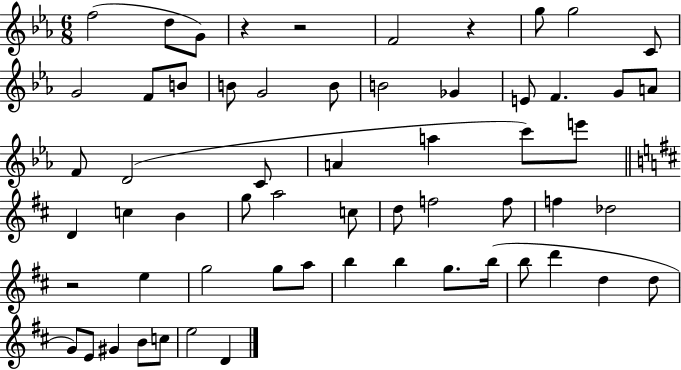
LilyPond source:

{
  \clef treble
  \numericTimeSignature
  \time 6/8
  \key ees \major
  f''2( d''8 g'8) | r4 r2 | f'2 r4 | g''8 g''2 c'8 | \break g'2 f'8 b'8 | b'8 g'2 b'8 | b'2 ges'4 | e'8 f'4. g'8 a'8 | \break f'8 d'2( c'8 | a'4 a''4 c'''8) e'''8 | \bar "||" \break \key d \major d'4 c''4 b'4 | g''8 a''2 c''8 | d''8 f''2 f''8 | f''4 des''2 | \break r2 e''4 | g''2 g''8 a''8 | b''4 b''4 g''8. b''16( | b''8 d'''4 d''4 d''8 | \break g'8) e'8 gis'4 b'8 c''8 | e''2 d'4 | \bar "|."
}